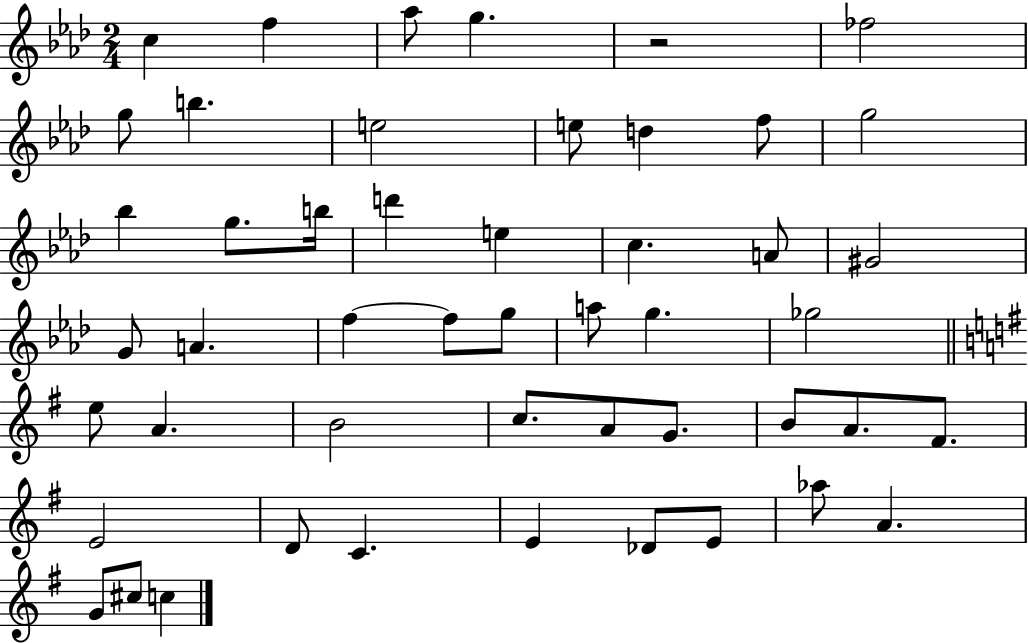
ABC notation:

X:1
T:
M:2/4
L:1/8
K:Ab
c2 f2 | a g3 | z4 | _f4 |
g =b3 | =e4 | =e =d2 f | g4 |
b2 g3/2 =b/2 | =d'2 =e2 | c3 =A | ^G4 |
G =A3 | f2- f g | =a g3 | _g4 ||
K:G
e A3 | B4 | c3/2 A G3/2 | B A3/2 F3/2 |
E4 | D C3 | E2 _D E | _a =A3 |
G ^c =c2 |]